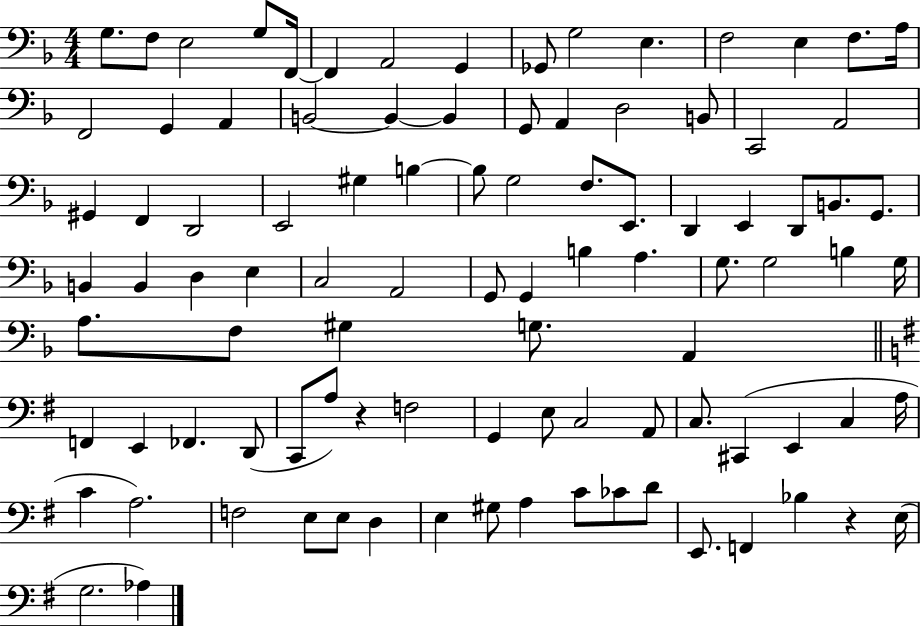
G3/e. F3/e E3/h G3/e F2/s F2/q A2/h G2/q Gb2/e G3/h E3/q. F3/h E3/q F3/e. A3/s F2/h G2/q A2/q B2/h B2/q B2/q G2/e A2/q D3/h B2/e C2/h A2/h G#2/q F2/q D2/h E2/h G#3/q B3/q B3/e G3/h F3/e. E2/e. D2/q E2/q D2/e B2/e. G2/e. B2/q B2/q D3/q E3/q C3/h A2/h G2/e G2/q B3/q A3/q. G3/e. G3/h B3/q G3/s A3/e. F3/e G#3/q G3/e. A2/q F2/q E2/q Fb2/q. D2/e C2/e A3/e R/q F3/h G2/q E3/e C3/h A2/e C3/e. C#2/q E2/q C3/q A3/s C4/q A3/h. F3/h E3/e E3/e D3/q E3/q G#3/e A3/q C4/e Cb4/e D4/e E2/e. F2/q Bb3/q R/q E3/s G3/h. Ab3/q